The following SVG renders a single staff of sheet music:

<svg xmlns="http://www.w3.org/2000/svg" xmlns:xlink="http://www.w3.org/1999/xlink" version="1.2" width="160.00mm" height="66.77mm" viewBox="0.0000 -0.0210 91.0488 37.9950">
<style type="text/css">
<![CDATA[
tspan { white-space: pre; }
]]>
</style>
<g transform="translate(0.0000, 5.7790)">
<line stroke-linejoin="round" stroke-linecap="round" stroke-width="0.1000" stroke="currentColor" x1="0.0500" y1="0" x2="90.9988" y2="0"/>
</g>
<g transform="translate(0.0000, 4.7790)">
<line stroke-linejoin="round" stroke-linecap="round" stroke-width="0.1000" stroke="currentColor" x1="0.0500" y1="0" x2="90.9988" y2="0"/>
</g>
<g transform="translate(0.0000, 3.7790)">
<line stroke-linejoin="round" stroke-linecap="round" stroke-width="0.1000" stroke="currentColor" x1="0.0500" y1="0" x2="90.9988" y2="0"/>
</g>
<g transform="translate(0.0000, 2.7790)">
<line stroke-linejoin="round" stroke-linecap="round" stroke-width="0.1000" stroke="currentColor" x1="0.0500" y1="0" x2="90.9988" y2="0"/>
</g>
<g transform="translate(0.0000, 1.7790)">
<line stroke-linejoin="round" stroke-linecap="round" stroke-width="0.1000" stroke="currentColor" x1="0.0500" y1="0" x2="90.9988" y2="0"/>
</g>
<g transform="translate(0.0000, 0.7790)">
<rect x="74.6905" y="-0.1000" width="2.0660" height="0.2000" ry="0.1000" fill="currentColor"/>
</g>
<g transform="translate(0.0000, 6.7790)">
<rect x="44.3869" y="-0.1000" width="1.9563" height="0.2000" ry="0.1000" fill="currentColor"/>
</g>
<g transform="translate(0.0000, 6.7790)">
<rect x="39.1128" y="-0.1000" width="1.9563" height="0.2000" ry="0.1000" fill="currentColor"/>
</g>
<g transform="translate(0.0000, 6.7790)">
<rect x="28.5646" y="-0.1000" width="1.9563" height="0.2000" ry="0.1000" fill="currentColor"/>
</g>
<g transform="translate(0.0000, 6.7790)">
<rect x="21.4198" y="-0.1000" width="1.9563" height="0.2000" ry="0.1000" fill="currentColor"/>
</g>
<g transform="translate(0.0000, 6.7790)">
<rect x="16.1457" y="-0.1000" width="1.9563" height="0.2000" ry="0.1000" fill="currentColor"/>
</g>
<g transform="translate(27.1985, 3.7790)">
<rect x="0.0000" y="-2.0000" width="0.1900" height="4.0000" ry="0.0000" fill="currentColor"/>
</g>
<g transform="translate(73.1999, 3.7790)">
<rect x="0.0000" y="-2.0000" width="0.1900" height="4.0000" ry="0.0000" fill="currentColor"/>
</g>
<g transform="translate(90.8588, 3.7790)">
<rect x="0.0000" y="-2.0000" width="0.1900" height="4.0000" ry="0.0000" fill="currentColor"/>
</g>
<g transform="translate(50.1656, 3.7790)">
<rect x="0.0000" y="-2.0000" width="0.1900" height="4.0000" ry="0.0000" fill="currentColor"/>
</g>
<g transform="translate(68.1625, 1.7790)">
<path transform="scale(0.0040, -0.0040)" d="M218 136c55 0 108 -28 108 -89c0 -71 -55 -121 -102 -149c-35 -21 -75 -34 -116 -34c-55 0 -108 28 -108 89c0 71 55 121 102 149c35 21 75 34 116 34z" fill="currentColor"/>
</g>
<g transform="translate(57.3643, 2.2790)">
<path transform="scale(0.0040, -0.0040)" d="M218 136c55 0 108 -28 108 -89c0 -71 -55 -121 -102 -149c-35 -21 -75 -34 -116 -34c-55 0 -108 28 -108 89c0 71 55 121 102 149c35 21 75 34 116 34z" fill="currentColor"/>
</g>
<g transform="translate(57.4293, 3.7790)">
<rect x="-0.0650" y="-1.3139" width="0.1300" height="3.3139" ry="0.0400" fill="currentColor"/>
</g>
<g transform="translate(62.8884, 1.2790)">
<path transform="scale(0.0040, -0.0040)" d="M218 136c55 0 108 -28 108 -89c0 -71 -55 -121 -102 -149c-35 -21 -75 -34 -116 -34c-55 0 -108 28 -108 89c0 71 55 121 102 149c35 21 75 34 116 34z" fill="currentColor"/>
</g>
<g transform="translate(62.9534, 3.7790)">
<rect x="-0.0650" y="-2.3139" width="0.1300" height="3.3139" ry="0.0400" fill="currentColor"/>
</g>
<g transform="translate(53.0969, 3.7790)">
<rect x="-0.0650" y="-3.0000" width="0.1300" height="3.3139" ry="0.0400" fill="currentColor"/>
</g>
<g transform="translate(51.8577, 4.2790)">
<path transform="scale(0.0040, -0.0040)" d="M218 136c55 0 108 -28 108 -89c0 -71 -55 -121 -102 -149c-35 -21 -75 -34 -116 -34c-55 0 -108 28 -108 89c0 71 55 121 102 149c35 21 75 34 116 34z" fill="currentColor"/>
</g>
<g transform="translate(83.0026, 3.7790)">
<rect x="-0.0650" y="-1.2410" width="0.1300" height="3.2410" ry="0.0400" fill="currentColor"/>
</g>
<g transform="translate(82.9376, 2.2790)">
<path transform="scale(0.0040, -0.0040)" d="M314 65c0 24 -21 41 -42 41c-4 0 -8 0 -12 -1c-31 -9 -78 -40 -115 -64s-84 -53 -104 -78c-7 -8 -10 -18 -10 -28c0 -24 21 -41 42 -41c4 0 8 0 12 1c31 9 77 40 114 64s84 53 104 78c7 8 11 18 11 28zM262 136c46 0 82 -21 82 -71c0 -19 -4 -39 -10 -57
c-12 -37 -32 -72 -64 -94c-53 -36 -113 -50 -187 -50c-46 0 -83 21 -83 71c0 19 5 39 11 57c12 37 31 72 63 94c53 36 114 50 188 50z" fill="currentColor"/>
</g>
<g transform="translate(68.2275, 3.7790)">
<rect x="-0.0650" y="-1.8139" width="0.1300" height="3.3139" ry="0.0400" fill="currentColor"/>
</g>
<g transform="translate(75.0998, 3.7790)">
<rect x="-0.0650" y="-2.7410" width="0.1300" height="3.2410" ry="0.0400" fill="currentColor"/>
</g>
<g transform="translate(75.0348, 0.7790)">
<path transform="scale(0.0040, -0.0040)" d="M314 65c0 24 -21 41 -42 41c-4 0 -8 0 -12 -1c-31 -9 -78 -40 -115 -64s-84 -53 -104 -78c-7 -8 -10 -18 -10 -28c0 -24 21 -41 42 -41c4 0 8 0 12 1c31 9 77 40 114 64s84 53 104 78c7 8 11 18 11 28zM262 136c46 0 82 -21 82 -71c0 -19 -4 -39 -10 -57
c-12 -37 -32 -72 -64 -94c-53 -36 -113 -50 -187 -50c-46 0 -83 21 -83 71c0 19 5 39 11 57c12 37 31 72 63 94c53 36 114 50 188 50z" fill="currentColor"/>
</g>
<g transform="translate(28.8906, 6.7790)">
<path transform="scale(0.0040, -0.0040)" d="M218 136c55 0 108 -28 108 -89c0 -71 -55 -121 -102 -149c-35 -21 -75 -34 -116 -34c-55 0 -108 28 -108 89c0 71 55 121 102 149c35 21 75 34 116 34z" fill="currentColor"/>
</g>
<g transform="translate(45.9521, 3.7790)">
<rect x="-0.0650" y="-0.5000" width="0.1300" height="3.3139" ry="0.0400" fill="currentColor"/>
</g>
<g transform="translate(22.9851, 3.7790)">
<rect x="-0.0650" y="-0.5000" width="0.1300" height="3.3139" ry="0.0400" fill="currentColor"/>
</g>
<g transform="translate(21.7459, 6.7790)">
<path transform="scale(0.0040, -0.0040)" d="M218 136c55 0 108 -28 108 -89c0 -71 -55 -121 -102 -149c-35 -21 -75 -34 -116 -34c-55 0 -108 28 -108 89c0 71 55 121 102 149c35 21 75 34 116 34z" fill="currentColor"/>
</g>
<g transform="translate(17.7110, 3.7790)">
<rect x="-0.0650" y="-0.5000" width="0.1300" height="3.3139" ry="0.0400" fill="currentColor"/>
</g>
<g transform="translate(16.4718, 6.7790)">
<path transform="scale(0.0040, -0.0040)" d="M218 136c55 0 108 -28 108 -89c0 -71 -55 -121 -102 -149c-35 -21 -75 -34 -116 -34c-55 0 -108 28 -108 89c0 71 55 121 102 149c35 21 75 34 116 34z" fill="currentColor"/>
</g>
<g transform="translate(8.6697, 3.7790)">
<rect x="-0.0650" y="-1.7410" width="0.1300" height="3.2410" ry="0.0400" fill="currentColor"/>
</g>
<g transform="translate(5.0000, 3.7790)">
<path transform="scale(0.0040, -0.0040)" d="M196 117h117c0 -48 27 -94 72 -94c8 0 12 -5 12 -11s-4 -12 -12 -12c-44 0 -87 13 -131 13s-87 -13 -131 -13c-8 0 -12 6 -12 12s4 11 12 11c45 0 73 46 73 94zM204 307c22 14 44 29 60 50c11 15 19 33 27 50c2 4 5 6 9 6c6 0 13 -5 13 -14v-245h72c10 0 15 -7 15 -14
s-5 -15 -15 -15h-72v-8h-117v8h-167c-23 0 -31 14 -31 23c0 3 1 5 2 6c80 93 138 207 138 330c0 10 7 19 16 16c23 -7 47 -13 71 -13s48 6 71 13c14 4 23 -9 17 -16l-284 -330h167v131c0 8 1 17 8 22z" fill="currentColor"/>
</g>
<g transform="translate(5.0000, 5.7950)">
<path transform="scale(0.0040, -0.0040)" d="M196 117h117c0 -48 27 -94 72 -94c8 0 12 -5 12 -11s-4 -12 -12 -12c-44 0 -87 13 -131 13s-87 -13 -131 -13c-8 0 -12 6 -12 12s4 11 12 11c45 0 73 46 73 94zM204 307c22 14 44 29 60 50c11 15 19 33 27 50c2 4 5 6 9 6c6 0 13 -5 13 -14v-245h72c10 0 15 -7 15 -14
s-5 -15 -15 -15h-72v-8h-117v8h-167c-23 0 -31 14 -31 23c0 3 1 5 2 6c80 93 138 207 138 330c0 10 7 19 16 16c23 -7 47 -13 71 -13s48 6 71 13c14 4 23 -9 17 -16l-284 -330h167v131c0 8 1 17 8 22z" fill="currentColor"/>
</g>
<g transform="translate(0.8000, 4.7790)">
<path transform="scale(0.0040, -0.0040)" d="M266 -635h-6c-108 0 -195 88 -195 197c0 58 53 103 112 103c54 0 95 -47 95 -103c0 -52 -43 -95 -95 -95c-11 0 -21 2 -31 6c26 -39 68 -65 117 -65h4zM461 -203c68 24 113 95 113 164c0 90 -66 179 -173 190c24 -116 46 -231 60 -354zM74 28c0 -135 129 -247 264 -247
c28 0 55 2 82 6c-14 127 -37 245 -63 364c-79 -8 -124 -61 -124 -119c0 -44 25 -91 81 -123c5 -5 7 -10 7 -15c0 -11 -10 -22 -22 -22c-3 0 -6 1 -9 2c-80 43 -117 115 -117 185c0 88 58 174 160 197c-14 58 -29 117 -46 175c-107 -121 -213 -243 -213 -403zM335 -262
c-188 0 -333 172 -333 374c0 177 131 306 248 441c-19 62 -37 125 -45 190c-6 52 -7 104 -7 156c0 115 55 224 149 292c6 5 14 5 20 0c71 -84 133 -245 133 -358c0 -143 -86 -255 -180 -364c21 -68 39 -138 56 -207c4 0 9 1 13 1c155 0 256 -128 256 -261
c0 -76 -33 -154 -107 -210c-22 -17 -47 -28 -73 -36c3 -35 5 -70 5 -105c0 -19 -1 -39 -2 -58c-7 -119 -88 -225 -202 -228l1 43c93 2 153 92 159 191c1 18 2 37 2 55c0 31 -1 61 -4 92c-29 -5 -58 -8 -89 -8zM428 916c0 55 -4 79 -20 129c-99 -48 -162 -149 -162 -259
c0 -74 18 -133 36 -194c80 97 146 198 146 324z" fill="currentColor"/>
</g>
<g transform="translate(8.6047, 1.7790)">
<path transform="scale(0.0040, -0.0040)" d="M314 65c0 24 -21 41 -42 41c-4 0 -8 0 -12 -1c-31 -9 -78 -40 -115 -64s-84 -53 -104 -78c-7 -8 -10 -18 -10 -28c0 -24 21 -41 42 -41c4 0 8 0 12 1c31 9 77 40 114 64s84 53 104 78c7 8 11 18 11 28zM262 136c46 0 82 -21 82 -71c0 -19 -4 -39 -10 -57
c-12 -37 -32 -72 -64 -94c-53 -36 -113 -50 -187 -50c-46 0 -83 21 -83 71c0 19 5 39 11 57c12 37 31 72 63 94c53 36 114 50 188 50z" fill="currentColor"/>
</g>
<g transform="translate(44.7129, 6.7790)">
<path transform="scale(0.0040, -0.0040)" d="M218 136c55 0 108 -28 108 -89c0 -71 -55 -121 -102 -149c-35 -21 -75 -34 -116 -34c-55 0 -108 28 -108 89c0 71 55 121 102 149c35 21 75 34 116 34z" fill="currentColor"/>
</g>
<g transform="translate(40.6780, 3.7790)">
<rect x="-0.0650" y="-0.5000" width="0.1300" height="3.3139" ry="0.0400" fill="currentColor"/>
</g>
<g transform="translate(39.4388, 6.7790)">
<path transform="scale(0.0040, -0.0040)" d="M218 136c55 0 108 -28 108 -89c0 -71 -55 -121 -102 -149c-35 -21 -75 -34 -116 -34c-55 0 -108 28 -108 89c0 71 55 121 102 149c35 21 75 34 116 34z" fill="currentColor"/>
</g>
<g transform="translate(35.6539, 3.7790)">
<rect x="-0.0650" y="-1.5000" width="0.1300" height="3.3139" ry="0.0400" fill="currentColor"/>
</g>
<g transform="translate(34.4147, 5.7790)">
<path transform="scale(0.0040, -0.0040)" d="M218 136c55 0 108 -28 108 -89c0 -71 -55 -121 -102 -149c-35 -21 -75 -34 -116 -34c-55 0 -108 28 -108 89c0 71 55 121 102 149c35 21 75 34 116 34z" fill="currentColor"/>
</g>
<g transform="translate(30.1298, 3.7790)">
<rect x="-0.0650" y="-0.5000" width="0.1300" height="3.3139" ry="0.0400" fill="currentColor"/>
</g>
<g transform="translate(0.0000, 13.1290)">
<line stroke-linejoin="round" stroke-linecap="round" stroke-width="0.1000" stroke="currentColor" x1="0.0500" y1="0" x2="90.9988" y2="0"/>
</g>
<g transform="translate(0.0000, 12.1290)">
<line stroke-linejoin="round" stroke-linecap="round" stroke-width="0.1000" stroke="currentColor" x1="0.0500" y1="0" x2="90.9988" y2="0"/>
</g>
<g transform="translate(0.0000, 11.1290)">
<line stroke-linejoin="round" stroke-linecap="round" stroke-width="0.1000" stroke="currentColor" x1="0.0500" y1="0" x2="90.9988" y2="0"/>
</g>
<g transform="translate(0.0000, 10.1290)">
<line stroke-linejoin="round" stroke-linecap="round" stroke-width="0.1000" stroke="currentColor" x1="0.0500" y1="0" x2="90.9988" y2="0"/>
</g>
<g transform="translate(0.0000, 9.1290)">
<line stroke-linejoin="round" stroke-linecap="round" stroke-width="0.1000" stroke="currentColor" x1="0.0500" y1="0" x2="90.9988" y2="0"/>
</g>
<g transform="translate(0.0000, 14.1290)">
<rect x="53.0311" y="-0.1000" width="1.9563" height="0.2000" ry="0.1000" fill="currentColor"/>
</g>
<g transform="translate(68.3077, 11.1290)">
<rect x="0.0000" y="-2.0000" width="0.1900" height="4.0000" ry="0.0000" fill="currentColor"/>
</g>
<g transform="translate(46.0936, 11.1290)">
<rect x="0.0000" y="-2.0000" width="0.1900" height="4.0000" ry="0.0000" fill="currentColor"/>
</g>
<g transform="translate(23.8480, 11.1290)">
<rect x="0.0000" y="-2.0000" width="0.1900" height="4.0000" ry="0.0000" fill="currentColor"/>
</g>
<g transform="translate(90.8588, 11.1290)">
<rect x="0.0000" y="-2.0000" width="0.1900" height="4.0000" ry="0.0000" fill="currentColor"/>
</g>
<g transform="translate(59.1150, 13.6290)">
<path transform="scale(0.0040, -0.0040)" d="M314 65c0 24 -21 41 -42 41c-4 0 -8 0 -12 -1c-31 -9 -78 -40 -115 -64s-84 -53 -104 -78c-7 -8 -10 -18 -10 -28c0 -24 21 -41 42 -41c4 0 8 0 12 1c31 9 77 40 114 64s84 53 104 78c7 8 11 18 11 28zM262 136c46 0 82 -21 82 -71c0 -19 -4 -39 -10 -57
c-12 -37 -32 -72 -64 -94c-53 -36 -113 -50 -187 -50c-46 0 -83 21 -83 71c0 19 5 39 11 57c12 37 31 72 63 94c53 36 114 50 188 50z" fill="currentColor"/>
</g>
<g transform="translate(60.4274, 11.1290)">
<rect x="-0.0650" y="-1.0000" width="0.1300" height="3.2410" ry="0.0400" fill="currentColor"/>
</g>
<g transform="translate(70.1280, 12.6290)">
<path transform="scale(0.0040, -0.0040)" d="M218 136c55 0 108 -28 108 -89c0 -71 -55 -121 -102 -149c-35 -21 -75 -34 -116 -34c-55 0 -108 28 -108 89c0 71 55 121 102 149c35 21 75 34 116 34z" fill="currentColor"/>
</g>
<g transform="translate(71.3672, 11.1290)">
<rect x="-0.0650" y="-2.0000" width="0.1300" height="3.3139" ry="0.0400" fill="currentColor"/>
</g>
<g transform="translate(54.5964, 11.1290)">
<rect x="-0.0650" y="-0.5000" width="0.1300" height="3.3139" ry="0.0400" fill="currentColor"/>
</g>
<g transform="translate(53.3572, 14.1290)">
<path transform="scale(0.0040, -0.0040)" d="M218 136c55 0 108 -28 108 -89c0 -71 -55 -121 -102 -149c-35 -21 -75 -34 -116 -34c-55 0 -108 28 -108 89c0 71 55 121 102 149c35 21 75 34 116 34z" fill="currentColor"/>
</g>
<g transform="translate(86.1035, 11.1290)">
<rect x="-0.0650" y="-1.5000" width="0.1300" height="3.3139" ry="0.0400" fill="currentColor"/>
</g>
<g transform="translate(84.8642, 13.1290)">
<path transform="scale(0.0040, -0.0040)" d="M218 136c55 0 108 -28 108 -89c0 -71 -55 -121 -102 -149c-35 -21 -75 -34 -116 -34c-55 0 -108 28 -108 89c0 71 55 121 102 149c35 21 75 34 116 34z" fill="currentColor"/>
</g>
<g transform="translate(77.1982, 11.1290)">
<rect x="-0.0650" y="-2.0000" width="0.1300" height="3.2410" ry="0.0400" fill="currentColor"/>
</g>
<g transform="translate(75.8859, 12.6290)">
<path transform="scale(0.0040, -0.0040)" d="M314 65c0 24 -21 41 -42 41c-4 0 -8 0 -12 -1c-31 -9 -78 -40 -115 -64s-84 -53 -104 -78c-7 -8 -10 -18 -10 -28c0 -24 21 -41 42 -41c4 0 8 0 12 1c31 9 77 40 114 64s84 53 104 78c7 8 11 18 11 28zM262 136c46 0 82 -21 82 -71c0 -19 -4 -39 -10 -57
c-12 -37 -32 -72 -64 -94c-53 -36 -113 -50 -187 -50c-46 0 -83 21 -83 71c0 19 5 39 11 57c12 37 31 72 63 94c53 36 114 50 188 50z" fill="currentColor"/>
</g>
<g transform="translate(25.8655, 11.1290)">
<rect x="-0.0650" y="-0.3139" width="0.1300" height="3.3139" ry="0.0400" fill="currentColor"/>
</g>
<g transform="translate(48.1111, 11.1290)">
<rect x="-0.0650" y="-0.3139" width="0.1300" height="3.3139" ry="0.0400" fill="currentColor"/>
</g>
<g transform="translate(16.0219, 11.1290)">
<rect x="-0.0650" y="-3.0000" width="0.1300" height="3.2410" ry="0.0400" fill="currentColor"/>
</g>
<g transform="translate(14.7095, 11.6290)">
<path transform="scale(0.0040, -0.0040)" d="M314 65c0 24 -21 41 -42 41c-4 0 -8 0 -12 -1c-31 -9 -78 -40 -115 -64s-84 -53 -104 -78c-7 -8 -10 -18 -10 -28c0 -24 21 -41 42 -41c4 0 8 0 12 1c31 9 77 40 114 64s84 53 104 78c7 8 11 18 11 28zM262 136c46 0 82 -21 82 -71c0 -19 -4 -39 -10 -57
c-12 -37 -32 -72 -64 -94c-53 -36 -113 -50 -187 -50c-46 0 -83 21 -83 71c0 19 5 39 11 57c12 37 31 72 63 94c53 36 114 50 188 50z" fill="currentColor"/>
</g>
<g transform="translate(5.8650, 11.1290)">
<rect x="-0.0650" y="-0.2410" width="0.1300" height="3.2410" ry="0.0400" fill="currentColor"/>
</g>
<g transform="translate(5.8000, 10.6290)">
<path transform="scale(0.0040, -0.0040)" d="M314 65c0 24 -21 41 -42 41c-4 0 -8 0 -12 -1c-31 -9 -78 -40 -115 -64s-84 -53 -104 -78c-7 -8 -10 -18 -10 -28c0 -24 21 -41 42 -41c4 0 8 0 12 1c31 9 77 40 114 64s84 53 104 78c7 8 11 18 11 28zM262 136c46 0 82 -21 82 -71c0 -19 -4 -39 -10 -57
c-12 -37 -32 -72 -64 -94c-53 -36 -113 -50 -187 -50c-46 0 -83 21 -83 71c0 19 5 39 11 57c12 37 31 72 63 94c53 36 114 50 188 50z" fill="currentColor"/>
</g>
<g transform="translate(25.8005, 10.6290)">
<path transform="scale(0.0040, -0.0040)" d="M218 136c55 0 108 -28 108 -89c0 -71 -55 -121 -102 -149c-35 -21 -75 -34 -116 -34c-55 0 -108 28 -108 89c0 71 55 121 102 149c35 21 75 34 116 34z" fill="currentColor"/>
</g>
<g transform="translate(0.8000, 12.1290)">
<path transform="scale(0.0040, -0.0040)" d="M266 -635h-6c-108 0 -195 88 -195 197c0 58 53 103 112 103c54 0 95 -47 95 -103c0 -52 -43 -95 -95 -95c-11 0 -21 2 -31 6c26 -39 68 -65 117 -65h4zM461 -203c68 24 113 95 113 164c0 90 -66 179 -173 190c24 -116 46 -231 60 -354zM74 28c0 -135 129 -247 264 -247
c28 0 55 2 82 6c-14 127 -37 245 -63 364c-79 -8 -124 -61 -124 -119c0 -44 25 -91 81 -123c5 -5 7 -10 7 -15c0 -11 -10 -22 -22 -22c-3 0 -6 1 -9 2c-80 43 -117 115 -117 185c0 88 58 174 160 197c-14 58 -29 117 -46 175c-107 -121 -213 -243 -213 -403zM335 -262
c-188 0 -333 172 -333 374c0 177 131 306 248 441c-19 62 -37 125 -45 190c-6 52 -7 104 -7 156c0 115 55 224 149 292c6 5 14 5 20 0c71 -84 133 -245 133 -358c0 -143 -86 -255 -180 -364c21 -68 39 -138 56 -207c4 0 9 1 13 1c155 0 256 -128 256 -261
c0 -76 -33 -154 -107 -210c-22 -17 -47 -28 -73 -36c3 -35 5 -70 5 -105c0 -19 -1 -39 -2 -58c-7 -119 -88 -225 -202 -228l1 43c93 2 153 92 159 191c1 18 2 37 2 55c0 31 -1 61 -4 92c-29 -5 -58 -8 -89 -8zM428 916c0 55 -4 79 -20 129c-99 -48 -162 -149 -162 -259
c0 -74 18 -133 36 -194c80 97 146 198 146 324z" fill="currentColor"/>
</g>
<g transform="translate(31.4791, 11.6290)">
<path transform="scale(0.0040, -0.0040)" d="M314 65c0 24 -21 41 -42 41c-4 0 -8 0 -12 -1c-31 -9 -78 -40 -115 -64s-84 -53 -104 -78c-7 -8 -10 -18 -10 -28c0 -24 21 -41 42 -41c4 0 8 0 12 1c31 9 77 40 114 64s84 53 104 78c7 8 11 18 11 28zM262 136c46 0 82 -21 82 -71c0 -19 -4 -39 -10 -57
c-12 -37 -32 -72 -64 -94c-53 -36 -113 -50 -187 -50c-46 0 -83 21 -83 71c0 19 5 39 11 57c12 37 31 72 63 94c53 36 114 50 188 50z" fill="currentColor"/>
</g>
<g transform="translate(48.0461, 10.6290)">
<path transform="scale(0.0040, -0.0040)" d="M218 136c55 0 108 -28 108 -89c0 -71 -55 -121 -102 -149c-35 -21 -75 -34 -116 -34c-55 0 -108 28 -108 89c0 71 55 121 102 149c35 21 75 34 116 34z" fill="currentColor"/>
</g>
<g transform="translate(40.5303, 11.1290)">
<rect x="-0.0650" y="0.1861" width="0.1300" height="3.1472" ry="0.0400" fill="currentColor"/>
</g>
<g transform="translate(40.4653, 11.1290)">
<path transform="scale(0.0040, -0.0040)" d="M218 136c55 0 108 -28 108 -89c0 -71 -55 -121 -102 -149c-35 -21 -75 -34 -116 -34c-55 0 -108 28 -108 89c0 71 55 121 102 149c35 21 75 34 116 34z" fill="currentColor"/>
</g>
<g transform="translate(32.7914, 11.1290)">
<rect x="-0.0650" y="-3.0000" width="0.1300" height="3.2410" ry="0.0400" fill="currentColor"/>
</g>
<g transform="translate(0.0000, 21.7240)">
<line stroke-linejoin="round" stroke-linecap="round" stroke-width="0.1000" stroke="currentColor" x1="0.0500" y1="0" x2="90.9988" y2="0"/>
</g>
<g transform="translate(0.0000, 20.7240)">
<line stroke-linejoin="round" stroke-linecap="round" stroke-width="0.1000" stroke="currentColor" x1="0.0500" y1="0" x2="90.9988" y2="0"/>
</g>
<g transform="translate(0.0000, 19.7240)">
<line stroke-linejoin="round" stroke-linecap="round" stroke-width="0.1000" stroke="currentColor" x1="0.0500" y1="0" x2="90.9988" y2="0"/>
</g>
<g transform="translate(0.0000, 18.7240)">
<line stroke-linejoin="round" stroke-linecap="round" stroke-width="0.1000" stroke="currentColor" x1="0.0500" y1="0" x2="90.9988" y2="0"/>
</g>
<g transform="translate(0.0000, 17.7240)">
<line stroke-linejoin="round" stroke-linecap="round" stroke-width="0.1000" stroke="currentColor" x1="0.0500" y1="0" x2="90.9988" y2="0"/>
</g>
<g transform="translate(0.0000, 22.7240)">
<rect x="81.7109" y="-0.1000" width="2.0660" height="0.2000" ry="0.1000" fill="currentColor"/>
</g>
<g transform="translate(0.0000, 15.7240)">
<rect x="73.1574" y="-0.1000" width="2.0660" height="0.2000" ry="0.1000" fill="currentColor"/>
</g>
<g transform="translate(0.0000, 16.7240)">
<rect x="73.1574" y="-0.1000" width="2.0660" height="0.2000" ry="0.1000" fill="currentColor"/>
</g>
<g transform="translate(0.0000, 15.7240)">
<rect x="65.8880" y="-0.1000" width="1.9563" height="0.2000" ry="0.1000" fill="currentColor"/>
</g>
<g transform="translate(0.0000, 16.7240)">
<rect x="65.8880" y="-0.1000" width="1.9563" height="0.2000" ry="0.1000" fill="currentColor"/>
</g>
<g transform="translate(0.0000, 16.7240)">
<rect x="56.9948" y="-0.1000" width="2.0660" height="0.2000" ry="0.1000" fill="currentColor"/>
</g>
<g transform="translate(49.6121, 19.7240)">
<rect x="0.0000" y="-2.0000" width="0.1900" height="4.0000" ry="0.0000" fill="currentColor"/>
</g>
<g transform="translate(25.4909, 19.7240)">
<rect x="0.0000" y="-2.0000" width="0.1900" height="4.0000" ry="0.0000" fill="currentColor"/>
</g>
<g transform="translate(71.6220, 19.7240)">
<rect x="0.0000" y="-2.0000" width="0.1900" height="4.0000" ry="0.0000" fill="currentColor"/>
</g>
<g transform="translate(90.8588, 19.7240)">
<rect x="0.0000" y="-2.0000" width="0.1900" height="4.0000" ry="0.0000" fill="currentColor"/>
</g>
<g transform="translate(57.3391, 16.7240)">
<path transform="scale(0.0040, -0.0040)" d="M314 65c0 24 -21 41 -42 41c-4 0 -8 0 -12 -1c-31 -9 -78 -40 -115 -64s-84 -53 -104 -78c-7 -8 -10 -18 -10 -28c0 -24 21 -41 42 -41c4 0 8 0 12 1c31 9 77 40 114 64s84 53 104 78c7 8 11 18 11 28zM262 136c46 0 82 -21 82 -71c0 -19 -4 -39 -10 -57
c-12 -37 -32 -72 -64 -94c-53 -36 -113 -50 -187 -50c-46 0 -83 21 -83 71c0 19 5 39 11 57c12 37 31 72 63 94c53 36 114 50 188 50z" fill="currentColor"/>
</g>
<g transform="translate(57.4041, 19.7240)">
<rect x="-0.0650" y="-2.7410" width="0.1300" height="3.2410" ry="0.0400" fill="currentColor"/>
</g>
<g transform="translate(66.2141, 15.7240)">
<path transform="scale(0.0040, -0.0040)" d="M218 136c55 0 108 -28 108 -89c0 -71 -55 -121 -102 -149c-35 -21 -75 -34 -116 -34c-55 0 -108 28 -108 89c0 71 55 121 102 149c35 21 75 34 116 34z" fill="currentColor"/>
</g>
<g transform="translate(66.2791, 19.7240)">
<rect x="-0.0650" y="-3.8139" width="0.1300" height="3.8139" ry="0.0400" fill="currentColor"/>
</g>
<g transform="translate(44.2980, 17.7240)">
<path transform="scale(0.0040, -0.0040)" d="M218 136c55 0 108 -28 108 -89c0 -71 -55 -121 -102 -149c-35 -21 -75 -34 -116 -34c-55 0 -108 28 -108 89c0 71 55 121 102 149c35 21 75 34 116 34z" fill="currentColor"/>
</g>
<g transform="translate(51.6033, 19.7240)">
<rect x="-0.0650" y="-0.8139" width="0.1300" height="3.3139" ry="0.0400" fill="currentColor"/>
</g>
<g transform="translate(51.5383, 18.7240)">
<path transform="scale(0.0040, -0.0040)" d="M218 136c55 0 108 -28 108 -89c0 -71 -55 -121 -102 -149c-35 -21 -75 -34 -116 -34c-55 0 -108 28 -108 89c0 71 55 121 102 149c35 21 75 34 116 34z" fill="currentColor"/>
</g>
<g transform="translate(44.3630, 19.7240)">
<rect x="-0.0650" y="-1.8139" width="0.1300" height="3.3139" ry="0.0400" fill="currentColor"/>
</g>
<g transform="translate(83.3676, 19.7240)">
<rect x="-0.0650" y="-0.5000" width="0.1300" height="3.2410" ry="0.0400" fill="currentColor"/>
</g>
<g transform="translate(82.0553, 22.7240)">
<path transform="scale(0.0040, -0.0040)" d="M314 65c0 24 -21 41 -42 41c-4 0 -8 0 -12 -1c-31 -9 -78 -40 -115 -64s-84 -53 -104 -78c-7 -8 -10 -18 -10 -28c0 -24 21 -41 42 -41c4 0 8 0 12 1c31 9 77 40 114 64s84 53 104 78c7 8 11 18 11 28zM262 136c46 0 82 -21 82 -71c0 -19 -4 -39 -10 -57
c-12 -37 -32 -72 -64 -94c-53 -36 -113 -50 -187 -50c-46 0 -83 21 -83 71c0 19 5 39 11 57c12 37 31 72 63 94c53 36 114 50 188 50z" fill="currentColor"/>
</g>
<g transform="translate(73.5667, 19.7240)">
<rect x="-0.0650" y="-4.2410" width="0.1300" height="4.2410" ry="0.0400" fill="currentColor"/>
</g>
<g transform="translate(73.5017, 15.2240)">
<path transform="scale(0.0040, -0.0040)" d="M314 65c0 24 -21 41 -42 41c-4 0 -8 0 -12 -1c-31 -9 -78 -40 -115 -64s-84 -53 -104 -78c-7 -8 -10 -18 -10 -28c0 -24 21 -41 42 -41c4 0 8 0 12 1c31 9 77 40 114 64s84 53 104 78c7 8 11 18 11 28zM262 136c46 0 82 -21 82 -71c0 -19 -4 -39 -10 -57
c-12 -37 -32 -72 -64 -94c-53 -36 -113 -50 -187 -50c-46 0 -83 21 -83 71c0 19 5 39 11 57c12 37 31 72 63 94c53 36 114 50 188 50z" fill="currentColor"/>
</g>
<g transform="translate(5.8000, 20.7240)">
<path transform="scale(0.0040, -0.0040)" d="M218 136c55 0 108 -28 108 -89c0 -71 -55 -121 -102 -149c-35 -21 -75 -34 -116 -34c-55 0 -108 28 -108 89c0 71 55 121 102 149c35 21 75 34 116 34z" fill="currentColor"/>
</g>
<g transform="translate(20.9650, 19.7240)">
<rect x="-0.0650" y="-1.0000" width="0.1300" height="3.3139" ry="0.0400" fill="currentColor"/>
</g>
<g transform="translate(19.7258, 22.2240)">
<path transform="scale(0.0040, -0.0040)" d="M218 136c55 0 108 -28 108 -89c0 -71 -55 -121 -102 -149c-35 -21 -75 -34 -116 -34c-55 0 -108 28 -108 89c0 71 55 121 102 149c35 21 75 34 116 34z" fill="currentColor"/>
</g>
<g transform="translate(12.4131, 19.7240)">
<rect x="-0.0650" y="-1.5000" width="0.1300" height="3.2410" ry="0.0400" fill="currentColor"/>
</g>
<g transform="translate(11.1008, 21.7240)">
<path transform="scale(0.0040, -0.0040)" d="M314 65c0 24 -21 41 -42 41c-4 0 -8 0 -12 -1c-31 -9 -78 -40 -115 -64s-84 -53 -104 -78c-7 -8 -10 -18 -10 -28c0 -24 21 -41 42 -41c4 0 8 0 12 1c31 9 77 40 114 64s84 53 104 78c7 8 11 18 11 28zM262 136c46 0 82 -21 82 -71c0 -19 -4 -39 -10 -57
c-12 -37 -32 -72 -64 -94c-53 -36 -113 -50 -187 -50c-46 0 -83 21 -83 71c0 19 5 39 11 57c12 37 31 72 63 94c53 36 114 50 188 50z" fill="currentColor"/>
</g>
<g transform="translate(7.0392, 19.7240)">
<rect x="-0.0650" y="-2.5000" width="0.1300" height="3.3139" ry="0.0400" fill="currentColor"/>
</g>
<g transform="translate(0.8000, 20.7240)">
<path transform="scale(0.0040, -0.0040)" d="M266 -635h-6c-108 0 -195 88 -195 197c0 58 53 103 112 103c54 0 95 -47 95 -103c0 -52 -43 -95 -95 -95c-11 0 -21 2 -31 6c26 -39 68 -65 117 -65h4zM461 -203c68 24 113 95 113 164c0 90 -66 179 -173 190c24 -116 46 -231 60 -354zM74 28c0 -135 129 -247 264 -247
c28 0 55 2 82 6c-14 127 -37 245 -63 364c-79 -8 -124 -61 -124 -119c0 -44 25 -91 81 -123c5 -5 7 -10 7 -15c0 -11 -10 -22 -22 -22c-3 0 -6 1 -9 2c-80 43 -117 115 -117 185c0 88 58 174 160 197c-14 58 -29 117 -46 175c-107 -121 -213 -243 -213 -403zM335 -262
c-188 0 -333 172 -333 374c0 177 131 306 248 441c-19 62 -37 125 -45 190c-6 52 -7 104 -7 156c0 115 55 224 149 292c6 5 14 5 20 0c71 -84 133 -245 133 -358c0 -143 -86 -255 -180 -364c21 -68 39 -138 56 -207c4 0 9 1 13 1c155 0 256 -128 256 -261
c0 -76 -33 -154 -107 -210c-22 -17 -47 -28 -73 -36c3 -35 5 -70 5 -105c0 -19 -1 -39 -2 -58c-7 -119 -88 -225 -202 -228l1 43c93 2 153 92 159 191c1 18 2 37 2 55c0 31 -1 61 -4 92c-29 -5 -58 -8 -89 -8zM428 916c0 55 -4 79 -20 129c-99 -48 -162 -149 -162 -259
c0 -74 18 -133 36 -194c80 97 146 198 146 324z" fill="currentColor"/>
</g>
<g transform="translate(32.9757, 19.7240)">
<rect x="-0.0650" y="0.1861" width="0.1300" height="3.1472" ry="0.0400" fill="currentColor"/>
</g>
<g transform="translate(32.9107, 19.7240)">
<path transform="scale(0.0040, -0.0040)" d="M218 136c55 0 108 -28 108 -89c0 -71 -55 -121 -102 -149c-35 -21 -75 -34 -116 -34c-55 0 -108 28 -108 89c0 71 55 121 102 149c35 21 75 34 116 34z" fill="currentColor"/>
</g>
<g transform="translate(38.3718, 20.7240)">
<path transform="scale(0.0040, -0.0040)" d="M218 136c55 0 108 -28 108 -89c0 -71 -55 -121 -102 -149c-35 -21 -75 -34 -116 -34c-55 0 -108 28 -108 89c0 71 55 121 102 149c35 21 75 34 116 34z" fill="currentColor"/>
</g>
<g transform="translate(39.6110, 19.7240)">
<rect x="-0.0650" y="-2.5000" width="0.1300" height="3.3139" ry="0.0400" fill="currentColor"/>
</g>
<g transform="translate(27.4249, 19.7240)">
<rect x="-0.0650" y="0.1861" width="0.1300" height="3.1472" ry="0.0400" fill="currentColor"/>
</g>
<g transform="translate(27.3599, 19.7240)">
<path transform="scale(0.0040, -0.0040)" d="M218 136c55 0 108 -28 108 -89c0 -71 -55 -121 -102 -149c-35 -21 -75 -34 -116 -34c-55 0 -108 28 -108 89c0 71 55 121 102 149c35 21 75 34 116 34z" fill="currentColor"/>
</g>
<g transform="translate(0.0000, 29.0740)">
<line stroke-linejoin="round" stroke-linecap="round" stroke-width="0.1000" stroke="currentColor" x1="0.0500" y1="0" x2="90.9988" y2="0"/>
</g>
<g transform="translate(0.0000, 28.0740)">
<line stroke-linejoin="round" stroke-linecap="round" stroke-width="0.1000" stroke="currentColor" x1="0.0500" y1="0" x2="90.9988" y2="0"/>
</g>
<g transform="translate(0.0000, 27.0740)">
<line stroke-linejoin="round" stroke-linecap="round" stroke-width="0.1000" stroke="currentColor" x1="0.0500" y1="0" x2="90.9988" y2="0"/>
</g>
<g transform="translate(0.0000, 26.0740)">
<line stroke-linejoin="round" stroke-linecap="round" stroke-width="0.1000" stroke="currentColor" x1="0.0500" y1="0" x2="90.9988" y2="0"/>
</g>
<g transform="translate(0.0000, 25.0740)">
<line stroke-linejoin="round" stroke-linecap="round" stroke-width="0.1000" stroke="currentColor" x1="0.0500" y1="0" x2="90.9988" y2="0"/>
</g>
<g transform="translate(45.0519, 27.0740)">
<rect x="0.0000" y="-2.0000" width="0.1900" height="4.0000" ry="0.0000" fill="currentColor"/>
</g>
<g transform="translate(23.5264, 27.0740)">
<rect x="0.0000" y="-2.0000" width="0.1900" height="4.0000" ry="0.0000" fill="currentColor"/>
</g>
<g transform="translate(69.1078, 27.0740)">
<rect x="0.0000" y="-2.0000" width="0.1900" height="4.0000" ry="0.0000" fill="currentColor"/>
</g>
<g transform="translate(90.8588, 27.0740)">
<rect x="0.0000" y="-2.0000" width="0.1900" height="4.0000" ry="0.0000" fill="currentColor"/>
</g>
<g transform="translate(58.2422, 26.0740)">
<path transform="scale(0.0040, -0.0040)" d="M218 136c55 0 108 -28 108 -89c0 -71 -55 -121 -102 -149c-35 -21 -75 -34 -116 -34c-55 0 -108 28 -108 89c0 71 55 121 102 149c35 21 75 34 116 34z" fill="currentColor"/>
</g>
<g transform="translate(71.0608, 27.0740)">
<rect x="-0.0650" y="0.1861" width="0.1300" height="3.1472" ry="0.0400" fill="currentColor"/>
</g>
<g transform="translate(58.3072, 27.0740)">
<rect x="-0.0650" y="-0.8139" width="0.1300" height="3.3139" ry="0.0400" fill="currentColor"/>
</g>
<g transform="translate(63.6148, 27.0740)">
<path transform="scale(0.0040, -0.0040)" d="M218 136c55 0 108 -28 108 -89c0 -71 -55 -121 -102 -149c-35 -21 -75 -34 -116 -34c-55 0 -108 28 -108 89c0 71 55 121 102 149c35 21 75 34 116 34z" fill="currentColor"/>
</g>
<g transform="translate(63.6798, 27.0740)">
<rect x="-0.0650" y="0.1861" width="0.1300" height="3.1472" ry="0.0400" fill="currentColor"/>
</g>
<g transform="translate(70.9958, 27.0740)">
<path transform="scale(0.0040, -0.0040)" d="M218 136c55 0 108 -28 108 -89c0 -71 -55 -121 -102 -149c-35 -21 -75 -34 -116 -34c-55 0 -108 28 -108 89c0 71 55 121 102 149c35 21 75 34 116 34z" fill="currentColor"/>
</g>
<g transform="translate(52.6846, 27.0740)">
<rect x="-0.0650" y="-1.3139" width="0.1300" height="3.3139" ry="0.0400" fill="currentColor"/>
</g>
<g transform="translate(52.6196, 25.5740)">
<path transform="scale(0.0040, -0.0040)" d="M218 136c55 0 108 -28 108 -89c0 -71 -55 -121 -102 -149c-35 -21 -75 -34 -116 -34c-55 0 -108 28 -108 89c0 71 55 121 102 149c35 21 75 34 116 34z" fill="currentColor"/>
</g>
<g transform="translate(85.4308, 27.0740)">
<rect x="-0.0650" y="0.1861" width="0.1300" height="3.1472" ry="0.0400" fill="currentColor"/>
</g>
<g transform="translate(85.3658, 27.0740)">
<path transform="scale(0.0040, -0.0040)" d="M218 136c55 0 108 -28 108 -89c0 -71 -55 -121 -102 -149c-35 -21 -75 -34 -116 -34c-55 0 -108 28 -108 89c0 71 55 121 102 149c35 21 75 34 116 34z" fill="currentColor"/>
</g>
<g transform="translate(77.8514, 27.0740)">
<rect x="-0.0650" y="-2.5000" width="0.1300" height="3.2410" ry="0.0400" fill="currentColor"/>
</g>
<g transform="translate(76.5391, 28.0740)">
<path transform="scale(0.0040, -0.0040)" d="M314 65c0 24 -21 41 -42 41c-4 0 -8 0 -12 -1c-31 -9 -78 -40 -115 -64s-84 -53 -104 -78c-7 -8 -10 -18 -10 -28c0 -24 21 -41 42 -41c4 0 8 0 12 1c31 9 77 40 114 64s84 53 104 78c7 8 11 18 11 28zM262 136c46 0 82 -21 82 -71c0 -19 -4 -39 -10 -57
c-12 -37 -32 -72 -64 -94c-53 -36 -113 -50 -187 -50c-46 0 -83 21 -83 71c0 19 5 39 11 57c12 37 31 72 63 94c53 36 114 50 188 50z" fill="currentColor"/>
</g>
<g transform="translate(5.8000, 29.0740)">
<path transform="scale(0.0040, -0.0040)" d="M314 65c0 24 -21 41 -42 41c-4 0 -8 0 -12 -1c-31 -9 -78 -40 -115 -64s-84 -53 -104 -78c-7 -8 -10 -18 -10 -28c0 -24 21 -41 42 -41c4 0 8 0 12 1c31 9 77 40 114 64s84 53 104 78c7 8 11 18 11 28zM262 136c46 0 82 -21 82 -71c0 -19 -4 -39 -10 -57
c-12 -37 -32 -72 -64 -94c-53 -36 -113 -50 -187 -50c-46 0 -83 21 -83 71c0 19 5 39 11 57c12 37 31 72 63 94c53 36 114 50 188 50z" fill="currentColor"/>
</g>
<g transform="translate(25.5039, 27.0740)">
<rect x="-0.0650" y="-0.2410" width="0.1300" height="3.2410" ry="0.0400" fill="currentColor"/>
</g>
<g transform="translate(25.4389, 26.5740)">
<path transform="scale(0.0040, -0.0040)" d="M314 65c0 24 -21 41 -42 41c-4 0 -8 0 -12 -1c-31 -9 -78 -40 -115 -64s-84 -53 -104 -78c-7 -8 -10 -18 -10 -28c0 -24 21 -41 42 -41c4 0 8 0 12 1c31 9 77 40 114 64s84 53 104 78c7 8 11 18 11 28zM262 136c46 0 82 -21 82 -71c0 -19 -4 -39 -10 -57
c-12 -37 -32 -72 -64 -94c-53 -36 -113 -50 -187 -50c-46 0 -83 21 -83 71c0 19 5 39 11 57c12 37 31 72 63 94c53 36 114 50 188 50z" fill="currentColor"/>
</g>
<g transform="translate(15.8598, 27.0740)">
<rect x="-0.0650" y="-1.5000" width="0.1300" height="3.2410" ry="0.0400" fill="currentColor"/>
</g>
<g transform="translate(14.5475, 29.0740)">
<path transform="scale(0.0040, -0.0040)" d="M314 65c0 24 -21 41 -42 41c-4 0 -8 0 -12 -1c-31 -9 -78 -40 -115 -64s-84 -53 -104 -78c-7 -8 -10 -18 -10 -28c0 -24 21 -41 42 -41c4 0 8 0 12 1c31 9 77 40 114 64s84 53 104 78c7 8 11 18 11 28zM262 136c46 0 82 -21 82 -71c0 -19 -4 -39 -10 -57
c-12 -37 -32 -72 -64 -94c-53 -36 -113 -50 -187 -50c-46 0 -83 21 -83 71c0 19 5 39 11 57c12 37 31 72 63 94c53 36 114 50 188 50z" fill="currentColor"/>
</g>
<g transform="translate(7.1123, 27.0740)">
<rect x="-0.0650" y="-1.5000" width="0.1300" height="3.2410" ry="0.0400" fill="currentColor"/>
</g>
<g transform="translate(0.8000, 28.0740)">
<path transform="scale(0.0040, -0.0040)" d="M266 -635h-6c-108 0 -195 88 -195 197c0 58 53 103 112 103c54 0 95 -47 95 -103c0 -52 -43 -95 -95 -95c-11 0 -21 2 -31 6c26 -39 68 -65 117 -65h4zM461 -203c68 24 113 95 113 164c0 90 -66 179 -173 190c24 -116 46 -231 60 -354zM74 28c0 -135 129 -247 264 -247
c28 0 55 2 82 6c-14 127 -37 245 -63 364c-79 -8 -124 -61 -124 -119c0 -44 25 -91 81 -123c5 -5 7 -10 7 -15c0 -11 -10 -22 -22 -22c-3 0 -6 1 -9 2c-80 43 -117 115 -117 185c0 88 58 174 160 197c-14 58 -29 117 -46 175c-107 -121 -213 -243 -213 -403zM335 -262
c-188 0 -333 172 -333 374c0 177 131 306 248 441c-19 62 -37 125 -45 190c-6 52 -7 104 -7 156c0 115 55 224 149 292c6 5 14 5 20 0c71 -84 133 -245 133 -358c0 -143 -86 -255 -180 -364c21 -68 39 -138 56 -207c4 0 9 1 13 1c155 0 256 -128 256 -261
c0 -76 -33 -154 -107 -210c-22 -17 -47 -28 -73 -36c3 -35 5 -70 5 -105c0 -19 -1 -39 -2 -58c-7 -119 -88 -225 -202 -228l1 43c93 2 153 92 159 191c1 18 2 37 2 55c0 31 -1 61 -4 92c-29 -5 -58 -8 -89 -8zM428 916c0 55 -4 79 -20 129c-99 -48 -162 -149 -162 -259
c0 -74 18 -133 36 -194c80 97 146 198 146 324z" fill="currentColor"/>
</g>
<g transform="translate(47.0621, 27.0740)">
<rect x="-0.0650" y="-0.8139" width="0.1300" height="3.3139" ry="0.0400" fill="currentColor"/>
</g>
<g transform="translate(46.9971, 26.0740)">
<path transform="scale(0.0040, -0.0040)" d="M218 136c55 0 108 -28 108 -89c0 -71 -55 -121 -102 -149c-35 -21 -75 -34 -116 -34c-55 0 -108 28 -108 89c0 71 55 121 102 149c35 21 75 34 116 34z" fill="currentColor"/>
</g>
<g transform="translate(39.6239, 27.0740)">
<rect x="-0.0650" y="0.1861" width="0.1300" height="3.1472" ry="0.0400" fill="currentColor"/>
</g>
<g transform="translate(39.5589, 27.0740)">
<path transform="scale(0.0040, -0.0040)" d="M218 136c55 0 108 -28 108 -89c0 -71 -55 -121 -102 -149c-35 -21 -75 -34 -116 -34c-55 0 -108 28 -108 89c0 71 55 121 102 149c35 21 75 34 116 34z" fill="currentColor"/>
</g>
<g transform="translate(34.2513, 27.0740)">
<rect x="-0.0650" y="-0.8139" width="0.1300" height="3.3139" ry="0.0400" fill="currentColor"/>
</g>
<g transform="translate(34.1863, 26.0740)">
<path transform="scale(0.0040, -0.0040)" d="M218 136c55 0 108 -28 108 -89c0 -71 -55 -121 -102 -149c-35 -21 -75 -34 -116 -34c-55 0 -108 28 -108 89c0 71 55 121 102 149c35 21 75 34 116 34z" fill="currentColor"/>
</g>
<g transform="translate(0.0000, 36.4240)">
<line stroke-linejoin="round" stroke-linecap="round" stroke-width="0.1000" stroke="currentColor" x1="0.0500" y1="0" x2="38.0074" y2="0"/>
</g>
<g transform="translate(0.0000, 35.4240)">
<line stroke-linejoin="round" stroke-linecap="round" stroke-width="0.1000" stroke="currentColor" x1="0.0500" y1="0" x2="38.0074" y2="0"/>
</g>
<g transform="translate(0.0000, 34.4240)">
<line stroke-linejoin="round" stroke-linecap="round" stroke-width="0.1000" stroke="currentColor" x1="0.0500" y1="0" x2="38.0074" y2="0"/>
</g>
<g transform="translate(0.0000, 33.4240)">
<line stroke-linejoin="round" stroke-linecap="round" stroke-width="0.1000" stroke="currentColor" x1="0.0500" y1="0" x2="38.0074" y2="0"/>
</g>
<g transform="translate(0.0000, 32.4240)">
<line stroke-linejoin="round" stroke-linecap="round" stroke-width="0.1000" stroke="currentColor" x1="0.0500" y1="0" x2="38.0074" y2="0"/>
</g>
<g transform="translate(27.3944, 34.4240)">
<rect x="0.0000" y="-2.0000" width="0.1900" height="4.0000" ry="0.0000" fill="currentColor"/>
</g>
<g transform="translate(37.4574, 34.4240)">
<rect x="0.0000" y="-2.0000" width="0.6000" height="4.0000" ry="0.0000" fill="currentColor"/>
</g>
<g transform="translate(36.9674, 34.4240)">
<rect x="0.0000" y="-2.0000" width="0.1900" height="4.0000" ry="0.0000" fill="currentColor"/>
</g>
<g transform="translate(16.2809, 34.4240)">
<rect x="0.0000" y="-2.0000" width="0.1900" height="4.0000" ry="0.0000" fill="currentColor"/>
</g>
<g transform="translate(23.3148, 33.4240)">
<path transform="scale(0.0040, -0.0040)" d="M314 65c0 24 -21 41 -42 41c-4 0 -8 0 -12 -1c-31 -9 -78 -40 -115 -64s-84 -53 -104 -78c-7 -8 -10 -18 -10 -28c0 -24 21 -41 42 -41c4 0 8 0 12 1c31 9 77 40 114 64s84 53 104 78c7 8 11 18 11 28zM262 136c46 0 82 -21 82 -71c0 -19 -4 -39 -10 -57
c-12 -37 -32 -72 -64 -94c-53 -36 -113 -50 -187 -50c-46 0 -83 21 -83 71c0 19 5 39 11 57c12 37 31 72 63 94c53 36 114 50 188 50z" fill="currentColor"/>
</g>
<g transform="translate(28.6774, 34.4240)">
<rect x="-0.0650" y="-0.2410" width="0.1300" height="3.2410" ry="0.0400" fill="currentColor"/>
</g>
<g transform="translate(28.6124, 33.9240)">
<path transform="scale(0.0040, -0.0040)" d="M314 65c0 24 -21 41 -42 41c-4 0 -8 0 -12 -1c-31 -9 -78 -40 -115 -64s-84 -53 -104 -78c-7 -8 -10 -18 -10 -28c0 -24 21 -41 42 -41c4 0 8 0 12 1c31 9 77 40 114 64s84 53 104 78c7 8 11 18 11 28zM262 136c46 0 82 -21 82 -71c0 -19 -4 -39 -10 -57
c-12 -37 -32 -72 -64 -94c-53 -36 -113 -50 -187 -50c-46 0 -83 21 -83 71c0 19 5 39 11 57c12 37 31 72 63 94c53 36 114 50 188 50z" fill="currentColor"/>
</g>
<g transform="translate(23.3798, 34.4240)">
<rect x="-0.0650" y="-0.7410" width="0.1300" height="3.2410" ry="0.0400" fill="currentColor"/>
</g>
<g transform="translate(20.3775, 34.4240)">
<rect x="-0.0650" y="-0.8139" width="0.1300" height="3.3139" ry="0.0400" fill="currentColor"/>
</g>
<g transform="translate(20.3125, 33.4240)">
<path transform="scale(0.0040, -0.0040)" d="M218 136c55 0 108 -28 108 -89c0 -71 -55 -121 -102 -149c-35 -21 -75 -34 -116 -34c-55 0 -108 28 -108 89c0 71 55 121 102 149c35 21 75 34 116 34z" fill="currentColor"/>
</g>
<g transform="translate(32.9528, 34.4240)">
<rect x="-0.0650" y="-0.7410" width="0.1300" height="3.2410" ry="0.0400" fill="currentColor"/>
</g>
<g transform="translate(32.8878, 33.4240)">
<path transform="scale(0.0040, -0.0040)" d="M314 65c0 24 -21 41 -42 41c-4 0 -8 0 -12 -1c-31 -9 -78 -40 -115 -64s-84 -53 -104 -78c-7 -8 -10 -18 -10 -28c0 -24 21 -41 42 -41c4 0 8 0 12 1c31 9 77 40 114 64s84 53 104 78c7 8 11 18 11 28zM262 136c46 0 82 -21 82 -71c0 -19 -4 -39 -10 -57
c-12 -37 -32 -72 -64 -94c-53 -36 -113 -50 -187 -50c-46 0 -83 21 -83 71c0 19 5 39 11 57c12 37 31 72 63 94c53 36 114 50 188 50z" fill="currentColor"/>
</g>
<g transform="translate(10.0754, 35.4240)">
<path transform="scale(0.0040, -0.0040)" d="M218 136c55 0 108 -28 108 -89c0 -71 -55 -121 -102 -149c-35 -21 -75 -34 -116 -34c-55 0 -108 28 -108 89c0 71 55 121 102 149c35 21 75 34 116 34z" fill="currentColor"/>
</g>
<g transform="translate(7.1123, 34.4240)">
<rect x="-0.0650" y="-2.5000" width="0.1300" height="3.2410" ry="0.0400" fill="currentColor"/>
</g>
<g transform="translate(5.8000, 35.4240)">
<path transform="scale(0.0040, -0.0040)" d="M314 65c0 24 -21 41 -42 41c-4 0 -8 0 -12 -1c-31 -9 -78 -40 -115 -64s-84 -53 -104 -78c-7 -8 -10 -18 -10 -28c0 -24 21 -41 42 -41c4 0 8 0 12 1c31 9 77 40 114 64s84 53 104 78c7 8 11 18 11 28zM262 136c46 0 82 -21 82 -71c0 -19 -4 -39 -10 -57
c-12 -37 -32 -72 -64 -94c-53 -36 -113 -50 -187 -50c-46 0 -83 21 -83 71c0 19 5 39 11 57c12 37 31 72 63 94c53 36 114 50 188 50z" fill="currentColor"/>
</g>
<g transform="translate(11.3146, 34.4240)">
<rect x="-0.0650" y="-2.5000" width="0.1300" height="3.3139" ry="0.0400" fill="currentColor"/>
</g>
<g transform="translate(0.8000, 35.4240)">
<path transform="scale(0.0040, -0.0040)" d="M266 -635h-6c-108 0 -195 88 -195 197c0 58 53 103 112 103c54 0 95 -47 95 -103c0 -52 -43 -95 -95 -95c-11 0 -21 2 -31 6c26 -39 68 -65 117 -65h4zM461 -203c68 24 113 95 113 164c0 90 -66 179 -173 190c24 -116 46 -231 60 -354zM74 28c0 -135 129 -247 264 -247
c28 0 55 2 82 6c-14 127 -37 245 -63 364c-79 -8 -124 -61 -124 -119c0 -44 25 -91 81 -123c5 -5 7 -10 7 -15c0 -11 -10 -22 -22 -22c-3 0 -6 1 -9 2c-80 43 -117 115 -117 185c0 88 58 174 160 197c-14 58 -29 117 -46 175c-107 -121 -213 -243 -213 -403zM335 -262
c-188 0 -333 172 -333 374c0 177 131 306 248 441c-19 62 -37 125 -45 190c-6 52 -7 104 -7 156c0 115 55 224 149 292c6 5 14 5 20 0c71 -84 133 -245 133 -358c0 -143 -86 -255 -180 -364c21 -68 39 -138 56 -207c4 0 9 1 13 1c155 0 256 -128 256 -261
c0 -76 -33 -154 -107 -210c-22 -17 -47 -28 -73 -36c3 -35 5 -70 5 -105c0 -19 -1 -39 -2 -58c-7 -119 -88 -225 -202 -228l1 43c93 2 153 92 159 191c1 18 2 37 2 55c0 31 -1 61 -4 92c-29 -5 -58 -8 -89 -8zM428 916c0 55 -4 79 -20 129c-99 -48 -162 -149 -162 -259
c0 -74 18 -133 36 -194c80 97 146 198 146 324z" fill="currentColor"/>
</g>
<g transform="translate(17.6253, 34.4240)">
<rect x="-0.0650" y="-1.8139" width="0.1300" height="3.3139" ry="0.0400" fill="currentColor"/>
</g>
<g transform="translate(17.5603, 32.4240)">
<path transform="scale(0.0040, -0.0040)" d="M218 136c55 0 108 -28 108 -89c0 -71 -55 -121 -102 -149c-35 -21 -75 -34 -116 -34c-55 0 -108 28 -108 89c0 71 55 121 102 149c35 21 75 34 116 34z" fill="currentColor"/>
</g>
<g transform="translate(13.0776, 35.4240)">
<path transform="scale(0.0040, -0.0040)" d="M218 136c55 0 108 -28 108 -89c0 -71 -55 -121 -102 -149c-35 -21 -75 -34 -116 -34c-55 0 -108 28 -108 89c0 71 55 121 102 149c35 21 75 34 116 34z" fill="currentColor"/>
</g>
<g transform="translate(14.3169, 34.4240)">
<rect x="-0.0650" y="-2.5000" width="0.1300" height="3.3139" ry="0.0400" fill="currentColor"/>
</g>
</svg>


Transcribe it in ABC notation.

X:1
T:
M:4/4
L:1/8
K:C
f4 C2 C2 | C2 E2 C2 C2 | A2 e2 g2 f2 | a4 e4 |
c4 A4 | c2 A4 B2 | c2 C2 D4 | F2 F4 E2 |
G2 E4 D2 | B2 B2 G2 f2 | d2 a4 c'2 | d'4 C4 |
E4 E4 | c4 d2 B2 | d2 e2 d2 B2 | B2 G4 B2 |
G4 G2 G2 | f2 d2 d4 | c4 d4 |]